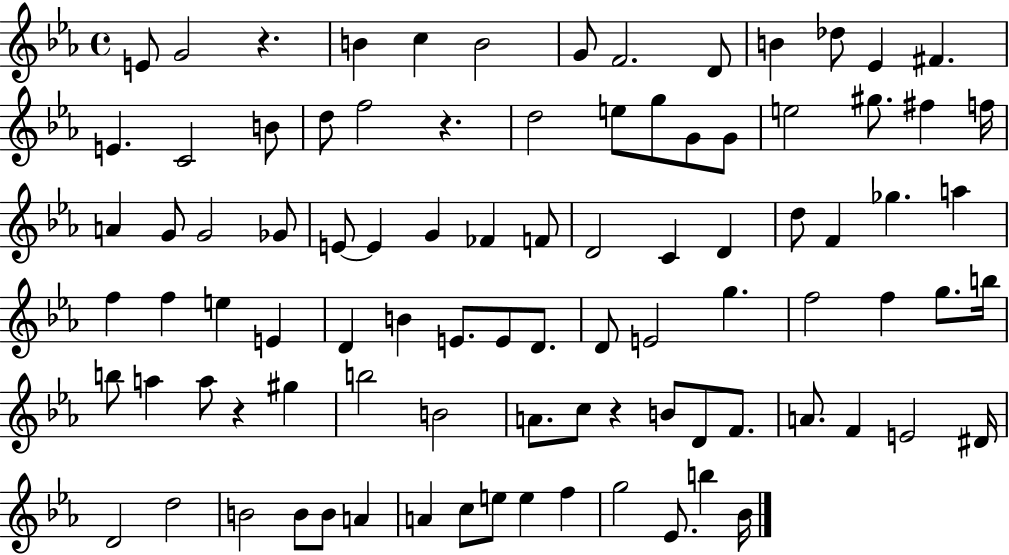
{
  \clef treble
  \time 4/4
  \defaultTimeSignature
  \key ees \major
  e'8 g'2 r4. | b'4 c''4 b'2 | g'8 f'2. d'8 | b'4 des''8 ees'4 fis'4. | \break e'4. c'2 b'8 | d''8 f''2 r4. | d''2 e''8 g''8 g'8 g'8 | e''2 gis''8. fis''4 f''16 | \break a'4 g'8 g'2 ges'8 | e'8~ e'4 g'4 fes'4 f'8 | d'2 c'4 d'4 | d''8 f'4 ges''4. a''4 | \break f''4 f''4 e''4 e'4 | d'4 b'4 e'8. e'8 d'8. | d'8 e'2 g''4. | f''2 f''4 g''8. b''16 | \break b''8 a''4 a''8 r4 gis''4 | b''2 b'2 | a'8. c''8 r4 b'8 d'8 f'8. | a'8. f'4 e'2 dis'16 | \break d'2 d''2 | b'2 b'8 b'8 a'4 | a'4 c''8 e''8 e''4 f''4 | g''2 ees'8. b''4 bes'16 | \break \bar "|."
}